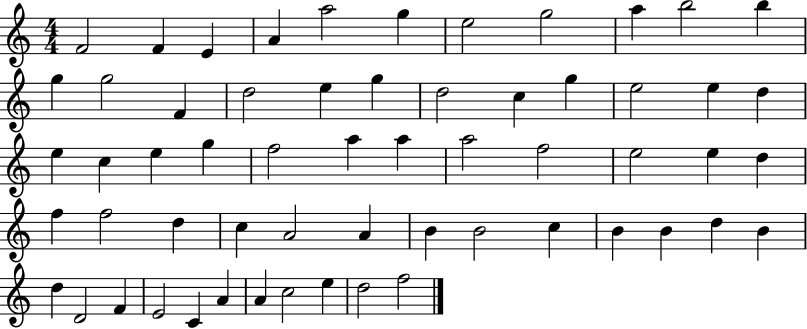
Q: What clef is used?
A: treble